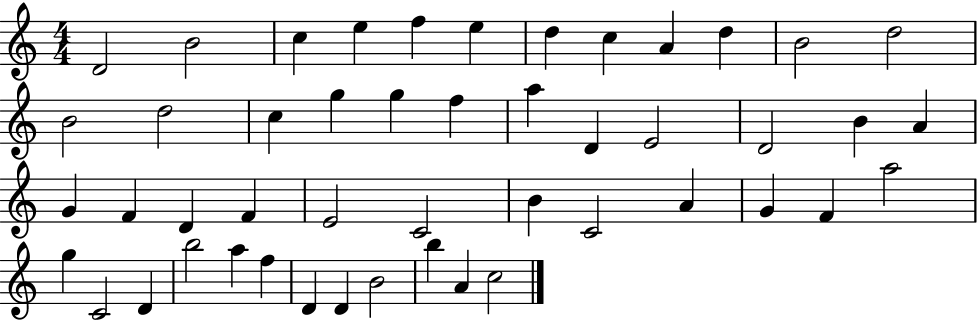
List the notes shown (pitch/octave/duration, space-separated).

D4/h B4/h C5/q E5/q F5/q E5/q D5/q C5/q A4/q D5/q B4/h D5/h B4/h D5/h C5/q G5/q G5/q F5/q A5/q D4/q E4/h D4/h B4/q A4/q G4/q F4/q D4/q F4/q E4/h C4/h B4/q C4/h A4/q G4/q F4/q A5/h G5/q C4/h D4/q B5/h A5/q F5/q D4/q D4/q B4/h B5/q A4/q C5/h